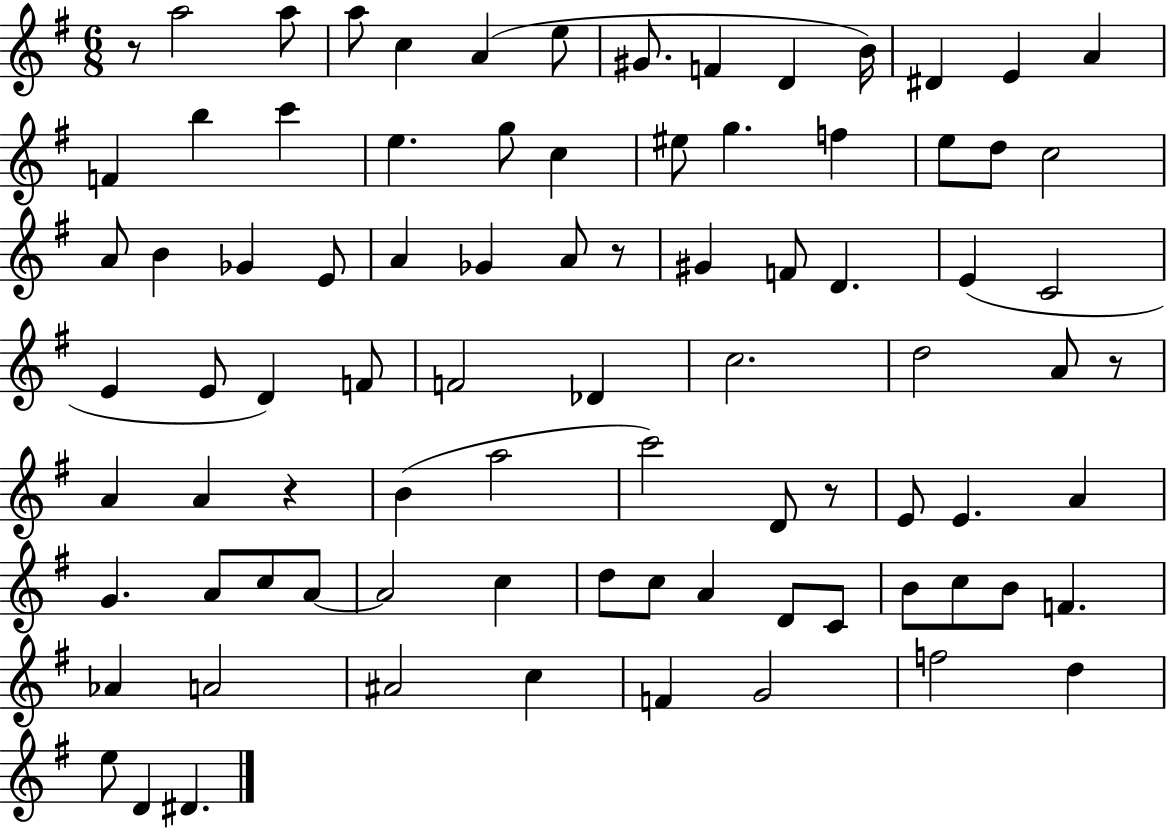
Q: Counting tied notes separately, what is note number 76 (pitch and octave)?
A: G4